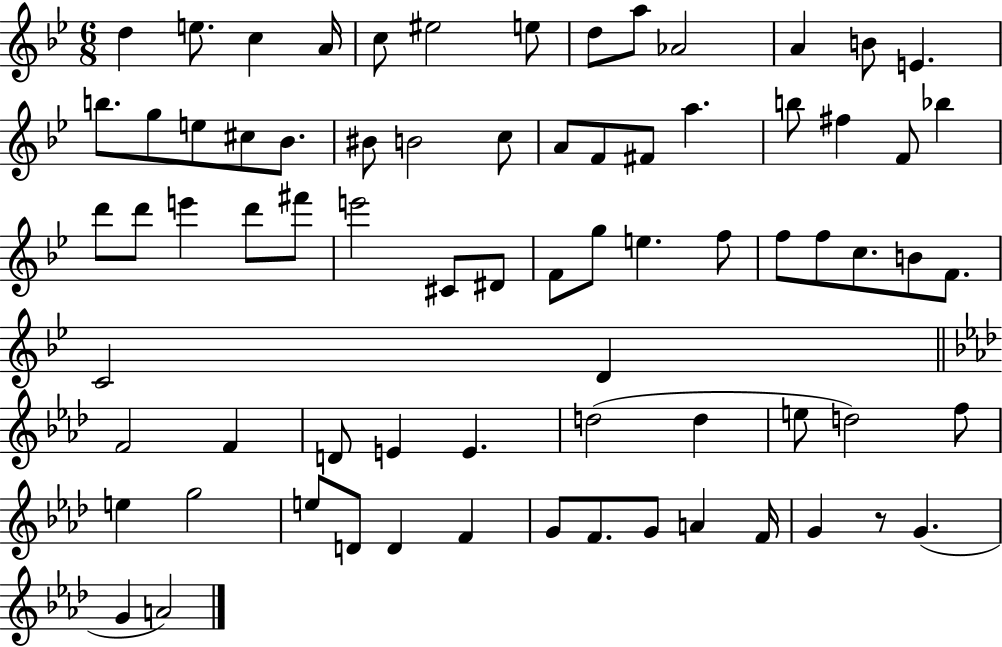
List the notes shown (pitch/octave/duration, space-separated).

D5/q E5/e. C5/q A4/s C5/e E#5/h E5/e D5/e A5/e Ab4/h A4/q B4/e E4/q. B5/e. G5/e E5/e C#5/e Bb4/e. B#4/e B4/h C5/e A4/e F4/e F#4/e A5/q. B5/e F#5/q F4/e Bb5/q D6/e D6/e E6/q D6/e F#6/e E6/h C#4/e D#4/e F4/e G5/e E5/q. F5/e F5/e F5/e C5/e. B4/e F4/e. C4/h D4/q F4/h F4/q D4/e E4/q E4/q. D5/h D5/q E5/e D5/h F5/e E5/q G5/h E5/e D4/e D4/q F4/q G4/e F4/e. G4/e A4/q F4/s G4/q R/e G4/q. G4/q A4/h